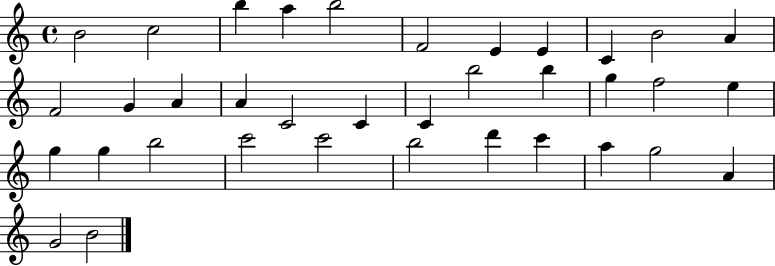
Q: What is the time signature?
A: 4/4